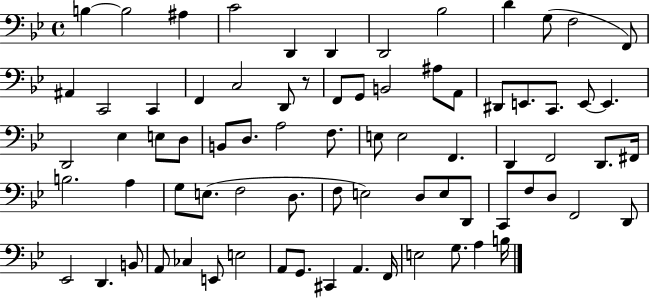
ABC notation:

X:1
T:
M:C
L:1/8
K:Bb clef=bass
=B,2- =B,4 ^A,2 | C4 D,,2 D,,2 | D,,4 B,4 | D2 (G, F,4 F,,) |
^A,,2 C,,4 C,,2 | F,,2 C,4 D,, z | F,, G,, =B,,4 ^A, =A,, | ^D,, =E,,3/2 C,,3/2 =E,,- =E,,3 |
D,,4 E,2 =E, D, | =B,, D,3/2 A,4 F,3/2 | =E, =E,4 F,,3 | D,,2 F,,4 D,,3/2 ^F,,/2 |
=B,6 A,2 | G, (=E,3/2 F,4 D,3/2 | F, =E,4) D, =E, D,, | C,, F, D, F,,4 D,, |
E,,4 D,,3 =B,, | A,, _C,2 =E,, =E,4 | A,, G,,3/2 ^C,,2 A,,3 F,,/2 | =E,4 G,3/2 A,2 =B,/2 |]